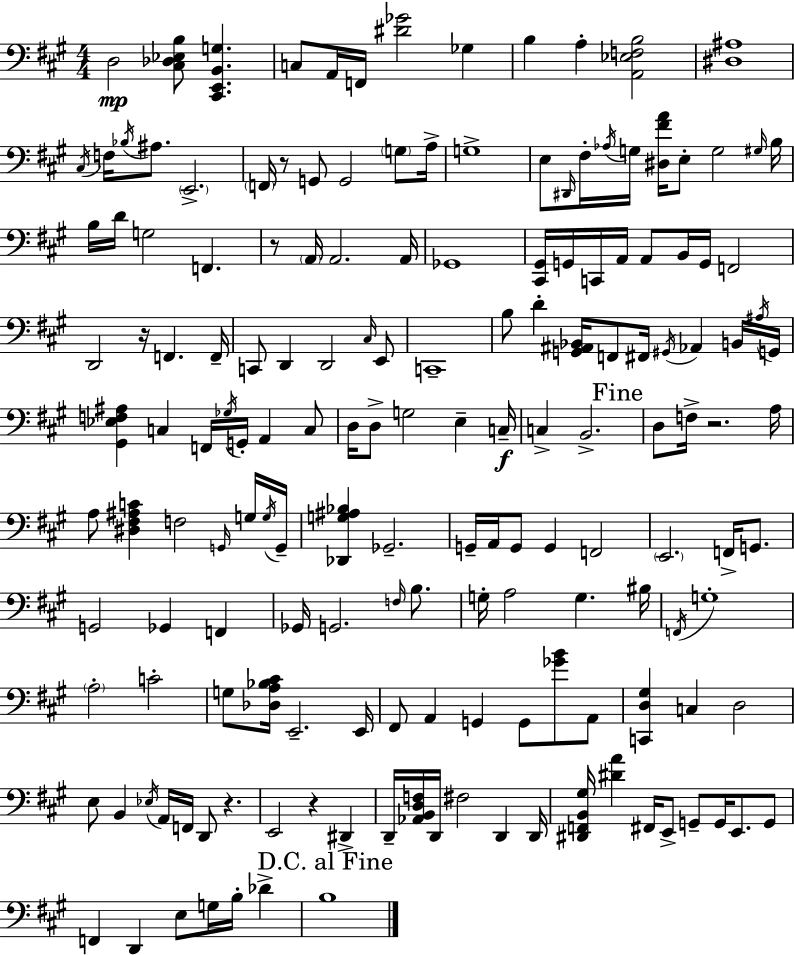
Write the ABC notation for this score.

X:1
T:
M:4/4
L:1/8
K:A clef=bass
!mp!D,4 [C,_D,_E,B,] [C,,=E,,B,,=G,]3 | =C, A,,/2 =F,,/2 [^D_G]4 _G,2 | B,2 .A,2 [A,,_E,=F,B,]4 | [^D,^A,]8 |
{/C,/2} =F,/2 {/_B,/2} ^A,3/2 !accent!E,,6 | =F,,/2 z =G,, =G,,4 =G, !accent!A,/2 | !accent!=G,8 | E, {^D,,/2} .F,/2 {/_A,/2} =G,/2 [^D,F=A]/2 .E, =G,4 {^G,/2} B,/2 |
B,/2 D/2 =G,4 =F,,3 | z A,,/2 A,,6 A,,/2 | _G,,8 | [C,,G,,]/2 =G,,/2 =C,,/2 A,,/2 A,, B,,/2 =G,,/2 =F,,4 |
D,,4 z/2 =F,,3 !tenuto!=F,,/2 | =C,, D,,2 D,,4 {^C,/2} E,, | !tenuto!=C,,8 | B, .D2 [=G,,^A,,_B,,]/2 =F,, ^F,,/2 {/^G,,/2} _A,,2 =B,,/2 {/^A,/2} =G,,/2 |
[G,,_E,=F,^A,]2 =C,2 =F,,/2 {/_G,/2} .=G,,/2 =A,,2 =C, | D,/2 !accent!D, =G,4 !tenuto!E,2 !f!!tenuto!=C,/2 | !accent!=C,2 !accent!B,,6 "^Fine"| D, !accent!=F,/2 z6 A,/2 |
A, [^D,F,^A,=C]2 =F,4 {=G,,/2} =G,/2 {/=G,/2} !tenuto!=G,,/2 | [_D,,=G,^A,_B,]2 !tenuto!_G,,6 | !tenuto!=G,,/2 A,,/2 =G,, =G,,2 =F,,4 | E,,6 !accent!=F,,/2 =G,,3/2 |
=G,,4 _G,,2 =F,,2 | _G,,/2 =G,,6 {=F,/2} B,3/2 | .=G,/2 A,4 =G,3 ^B,/2 | {/=F,,/2} .=G,8 |
.A,4 .=C4 | =G, [_D,A,_B,C]/2 !tenuto!E,,6 E,,/2 | F,, A,,2 =G,,2 =G,, [_GB] A,, | [=C,,D,G,]2 =C,2 D,4 |
E, B,,2 {/_E,/2} A,,/2 =F,,/2 D,, z3 | E,,4 z2 !accent!^D,,2 | !tenuto!D,,/2 [_A,,B,,D,=F,]/2 D,,/2 ^F,4 D,,2 D,,/2 | [^D,,=F,,B,,G,]/2 [^DA]2 ^F,,/2 !accent!E,, !tenuto!=G,, =G,,/2 E,,3/2 =G,, |
=F,,2 D,,2 E, =G,/2 .B,/2 !accent!_D2 | B,8 "^D.C. al Fine"|]